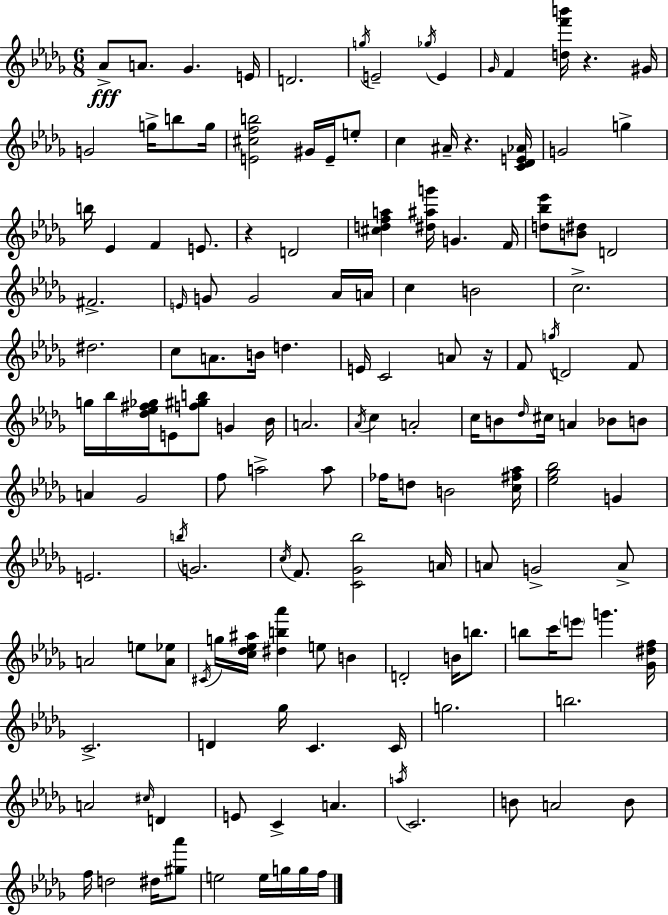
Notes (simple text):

Ab4/e A4/e. Gb4/q. E4/s D4/h. {G5/s} E4/h {Gb5/s} E4/q {Gb4/s} F4/q [D5,F6,B6]/s R/q. G#4/s G4/h G5/s B5/e G5/s [E4,C#5,F5,B5]/h G#4/s E4/s E5/e C5/q A#4/s R/q. [C4,Db4,E4,Ab4]/s G4/h G5/q B5/s Eb4/q F4/q E4/e. R/q D4/h [C#5,D5,F5,A5]/q [D#5,A#5,G6]/s G4/q. F4/s [D5,Bb5,Eb6]/e [B4,D#5]/e D4/h F#4/h. {E4/s} G4/e G4/h Ab4/s A4/s C5/q B4/h C5/h. D#5/h. C5/e A4/e. B4/s D5/q. E4/s C4/h A4/e R/s F4/e {G5/s} D4/h F4/e G5/s Bb5/s [Db5,Eb5,F#5,Gb5]/s E4/e [F5,G#5,B5]/e G4/q Bb4/s A4/h. {Ab4/s} C5/q A4/h C5/s B4/e {Db5/s} C#5/s A4/q Bb4/e B4/e A4/q Gb4/h F5/e A5/h A5/e Fb5/s D5/e B4/h [C5,F#5,Ab5]/s [Eb5,Gb5,Bb5]/h G4/q E4/h. {B5/s} G4/h. {C5/s} F4/e. [C4,Gb4,Bb5]/h A4/s A4/e G4/h A4/e A4/h E5/e [A4,Eb5]/e {C#4/s} G5/s [C5,Db5,Eb5,A#5]/s [D#5,B5,Ab6]/q E5/e B4/q D4/h B4/s B5/e. B5/e C6/s E6/e G6/q. [Gb4,D#5,F5]/s C4/h. D4/q Gb5/s C4/q. C4/s G5/h. B5/h. A4/h {C#5/s} D4/q E4/e C4/q A4/q. {A5/s} C4/h. B4/e A4/h B4/e F5/s D5/h D#5/s [G#5,Ab6]/e E5/h E5/s G5/s G5/s F5/s